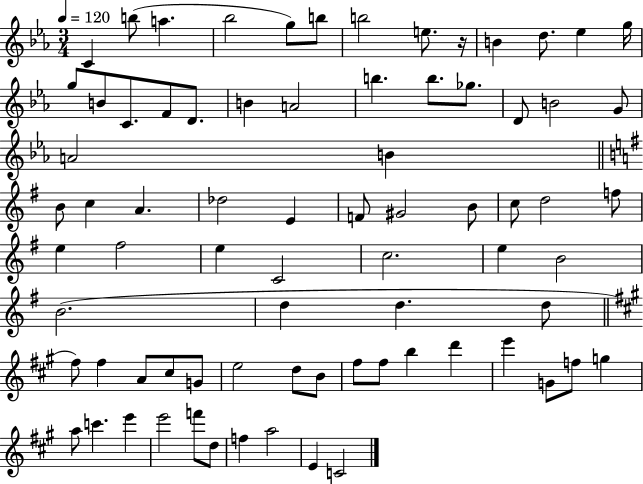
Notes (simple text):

C4/q B5/e A5/q. Bb5/h G5/e B5/e B5/h E5/e. R/s B4/q D5/e. Eb5/q G5/s G5/e B4/e C4/e. F4/e D4/e. B4/q A4/h B5/q. B5/e. Gb5/e. D4/e B4/h G4/e A4/h B4/q B4/e C5/q A4/q. Db5/h E4/q F4/e G#4/h B4/e C5/e D5/h F5/e E5/q F#5/h E5/q C4/h C5/h. E5/q B4/h B4/h. D5/q D5/q. D5/e F#5/e F#5/q A4/e C#5/e G4/e E5/h D5/e B4/e F#5/e F#5/e B5/q D6/q E6/q G4/e F5/e G5/q A5/e C6/q. E6/q E6/h F6/e D5/e F5/q A5/h E4/q C4/h